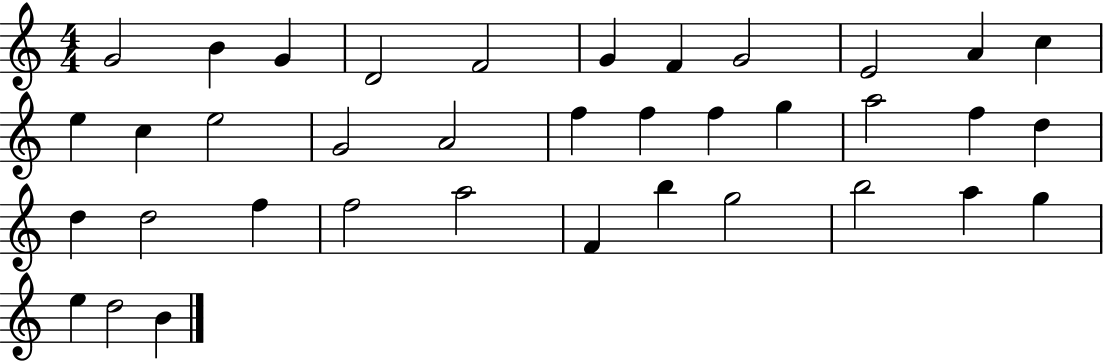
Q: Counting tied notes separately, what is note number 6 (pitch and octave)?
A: G4